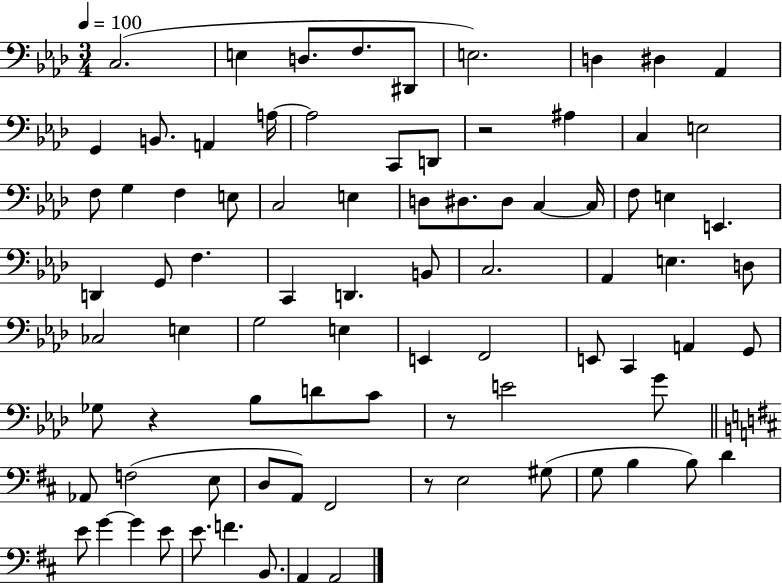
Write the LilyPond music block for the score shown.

{
  \clef bass
  \numericTimeSignature
  \time 3/4
  \key aes \major
  \tempo 4 = 100
  c2.( | e4 d8. f8. dis,8 | e2.) | d4 dis4 aes,4 | \break g,4 b,8. a,4 a16~ | a2 c,8 d,8 | r2 ais4 | c4 e2 | \break f8 g4 f4 e8 | c2 e4 | d8 dis8. dis8 c4~ c16 | f8 e4 e,4. | \break d,4 g,8 f4. | c,4 d,4. b,8 | c2. | aes,4 e4. d8 | \break ces2 e4 | g2 e4 | e,4 f,2 | e,8 c,4 a,4 g,8 | \break ges8 r4 bes8 d'8 c'8 | r8 e'2 g'8 | \bar "||" \break \key d \major aes,8 f2( e8 | d8 a,8) fis,2 | r8 e2 gis8( | g8 b4 b8) d'4 | \break e'8 g'4~ g'4 e'8 | e'8. f'4. b,8. | a,4 a,2 | \bar "|."
}